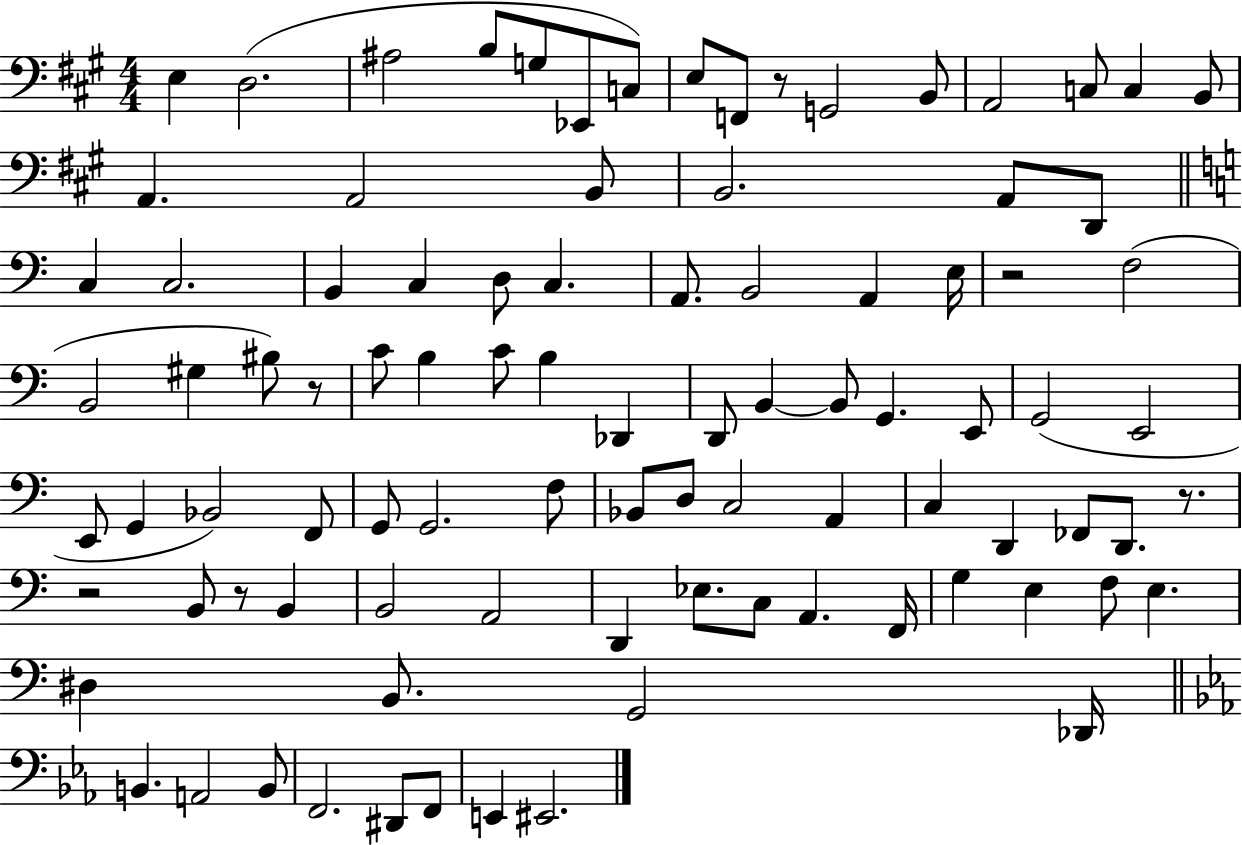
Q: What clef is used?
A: bass